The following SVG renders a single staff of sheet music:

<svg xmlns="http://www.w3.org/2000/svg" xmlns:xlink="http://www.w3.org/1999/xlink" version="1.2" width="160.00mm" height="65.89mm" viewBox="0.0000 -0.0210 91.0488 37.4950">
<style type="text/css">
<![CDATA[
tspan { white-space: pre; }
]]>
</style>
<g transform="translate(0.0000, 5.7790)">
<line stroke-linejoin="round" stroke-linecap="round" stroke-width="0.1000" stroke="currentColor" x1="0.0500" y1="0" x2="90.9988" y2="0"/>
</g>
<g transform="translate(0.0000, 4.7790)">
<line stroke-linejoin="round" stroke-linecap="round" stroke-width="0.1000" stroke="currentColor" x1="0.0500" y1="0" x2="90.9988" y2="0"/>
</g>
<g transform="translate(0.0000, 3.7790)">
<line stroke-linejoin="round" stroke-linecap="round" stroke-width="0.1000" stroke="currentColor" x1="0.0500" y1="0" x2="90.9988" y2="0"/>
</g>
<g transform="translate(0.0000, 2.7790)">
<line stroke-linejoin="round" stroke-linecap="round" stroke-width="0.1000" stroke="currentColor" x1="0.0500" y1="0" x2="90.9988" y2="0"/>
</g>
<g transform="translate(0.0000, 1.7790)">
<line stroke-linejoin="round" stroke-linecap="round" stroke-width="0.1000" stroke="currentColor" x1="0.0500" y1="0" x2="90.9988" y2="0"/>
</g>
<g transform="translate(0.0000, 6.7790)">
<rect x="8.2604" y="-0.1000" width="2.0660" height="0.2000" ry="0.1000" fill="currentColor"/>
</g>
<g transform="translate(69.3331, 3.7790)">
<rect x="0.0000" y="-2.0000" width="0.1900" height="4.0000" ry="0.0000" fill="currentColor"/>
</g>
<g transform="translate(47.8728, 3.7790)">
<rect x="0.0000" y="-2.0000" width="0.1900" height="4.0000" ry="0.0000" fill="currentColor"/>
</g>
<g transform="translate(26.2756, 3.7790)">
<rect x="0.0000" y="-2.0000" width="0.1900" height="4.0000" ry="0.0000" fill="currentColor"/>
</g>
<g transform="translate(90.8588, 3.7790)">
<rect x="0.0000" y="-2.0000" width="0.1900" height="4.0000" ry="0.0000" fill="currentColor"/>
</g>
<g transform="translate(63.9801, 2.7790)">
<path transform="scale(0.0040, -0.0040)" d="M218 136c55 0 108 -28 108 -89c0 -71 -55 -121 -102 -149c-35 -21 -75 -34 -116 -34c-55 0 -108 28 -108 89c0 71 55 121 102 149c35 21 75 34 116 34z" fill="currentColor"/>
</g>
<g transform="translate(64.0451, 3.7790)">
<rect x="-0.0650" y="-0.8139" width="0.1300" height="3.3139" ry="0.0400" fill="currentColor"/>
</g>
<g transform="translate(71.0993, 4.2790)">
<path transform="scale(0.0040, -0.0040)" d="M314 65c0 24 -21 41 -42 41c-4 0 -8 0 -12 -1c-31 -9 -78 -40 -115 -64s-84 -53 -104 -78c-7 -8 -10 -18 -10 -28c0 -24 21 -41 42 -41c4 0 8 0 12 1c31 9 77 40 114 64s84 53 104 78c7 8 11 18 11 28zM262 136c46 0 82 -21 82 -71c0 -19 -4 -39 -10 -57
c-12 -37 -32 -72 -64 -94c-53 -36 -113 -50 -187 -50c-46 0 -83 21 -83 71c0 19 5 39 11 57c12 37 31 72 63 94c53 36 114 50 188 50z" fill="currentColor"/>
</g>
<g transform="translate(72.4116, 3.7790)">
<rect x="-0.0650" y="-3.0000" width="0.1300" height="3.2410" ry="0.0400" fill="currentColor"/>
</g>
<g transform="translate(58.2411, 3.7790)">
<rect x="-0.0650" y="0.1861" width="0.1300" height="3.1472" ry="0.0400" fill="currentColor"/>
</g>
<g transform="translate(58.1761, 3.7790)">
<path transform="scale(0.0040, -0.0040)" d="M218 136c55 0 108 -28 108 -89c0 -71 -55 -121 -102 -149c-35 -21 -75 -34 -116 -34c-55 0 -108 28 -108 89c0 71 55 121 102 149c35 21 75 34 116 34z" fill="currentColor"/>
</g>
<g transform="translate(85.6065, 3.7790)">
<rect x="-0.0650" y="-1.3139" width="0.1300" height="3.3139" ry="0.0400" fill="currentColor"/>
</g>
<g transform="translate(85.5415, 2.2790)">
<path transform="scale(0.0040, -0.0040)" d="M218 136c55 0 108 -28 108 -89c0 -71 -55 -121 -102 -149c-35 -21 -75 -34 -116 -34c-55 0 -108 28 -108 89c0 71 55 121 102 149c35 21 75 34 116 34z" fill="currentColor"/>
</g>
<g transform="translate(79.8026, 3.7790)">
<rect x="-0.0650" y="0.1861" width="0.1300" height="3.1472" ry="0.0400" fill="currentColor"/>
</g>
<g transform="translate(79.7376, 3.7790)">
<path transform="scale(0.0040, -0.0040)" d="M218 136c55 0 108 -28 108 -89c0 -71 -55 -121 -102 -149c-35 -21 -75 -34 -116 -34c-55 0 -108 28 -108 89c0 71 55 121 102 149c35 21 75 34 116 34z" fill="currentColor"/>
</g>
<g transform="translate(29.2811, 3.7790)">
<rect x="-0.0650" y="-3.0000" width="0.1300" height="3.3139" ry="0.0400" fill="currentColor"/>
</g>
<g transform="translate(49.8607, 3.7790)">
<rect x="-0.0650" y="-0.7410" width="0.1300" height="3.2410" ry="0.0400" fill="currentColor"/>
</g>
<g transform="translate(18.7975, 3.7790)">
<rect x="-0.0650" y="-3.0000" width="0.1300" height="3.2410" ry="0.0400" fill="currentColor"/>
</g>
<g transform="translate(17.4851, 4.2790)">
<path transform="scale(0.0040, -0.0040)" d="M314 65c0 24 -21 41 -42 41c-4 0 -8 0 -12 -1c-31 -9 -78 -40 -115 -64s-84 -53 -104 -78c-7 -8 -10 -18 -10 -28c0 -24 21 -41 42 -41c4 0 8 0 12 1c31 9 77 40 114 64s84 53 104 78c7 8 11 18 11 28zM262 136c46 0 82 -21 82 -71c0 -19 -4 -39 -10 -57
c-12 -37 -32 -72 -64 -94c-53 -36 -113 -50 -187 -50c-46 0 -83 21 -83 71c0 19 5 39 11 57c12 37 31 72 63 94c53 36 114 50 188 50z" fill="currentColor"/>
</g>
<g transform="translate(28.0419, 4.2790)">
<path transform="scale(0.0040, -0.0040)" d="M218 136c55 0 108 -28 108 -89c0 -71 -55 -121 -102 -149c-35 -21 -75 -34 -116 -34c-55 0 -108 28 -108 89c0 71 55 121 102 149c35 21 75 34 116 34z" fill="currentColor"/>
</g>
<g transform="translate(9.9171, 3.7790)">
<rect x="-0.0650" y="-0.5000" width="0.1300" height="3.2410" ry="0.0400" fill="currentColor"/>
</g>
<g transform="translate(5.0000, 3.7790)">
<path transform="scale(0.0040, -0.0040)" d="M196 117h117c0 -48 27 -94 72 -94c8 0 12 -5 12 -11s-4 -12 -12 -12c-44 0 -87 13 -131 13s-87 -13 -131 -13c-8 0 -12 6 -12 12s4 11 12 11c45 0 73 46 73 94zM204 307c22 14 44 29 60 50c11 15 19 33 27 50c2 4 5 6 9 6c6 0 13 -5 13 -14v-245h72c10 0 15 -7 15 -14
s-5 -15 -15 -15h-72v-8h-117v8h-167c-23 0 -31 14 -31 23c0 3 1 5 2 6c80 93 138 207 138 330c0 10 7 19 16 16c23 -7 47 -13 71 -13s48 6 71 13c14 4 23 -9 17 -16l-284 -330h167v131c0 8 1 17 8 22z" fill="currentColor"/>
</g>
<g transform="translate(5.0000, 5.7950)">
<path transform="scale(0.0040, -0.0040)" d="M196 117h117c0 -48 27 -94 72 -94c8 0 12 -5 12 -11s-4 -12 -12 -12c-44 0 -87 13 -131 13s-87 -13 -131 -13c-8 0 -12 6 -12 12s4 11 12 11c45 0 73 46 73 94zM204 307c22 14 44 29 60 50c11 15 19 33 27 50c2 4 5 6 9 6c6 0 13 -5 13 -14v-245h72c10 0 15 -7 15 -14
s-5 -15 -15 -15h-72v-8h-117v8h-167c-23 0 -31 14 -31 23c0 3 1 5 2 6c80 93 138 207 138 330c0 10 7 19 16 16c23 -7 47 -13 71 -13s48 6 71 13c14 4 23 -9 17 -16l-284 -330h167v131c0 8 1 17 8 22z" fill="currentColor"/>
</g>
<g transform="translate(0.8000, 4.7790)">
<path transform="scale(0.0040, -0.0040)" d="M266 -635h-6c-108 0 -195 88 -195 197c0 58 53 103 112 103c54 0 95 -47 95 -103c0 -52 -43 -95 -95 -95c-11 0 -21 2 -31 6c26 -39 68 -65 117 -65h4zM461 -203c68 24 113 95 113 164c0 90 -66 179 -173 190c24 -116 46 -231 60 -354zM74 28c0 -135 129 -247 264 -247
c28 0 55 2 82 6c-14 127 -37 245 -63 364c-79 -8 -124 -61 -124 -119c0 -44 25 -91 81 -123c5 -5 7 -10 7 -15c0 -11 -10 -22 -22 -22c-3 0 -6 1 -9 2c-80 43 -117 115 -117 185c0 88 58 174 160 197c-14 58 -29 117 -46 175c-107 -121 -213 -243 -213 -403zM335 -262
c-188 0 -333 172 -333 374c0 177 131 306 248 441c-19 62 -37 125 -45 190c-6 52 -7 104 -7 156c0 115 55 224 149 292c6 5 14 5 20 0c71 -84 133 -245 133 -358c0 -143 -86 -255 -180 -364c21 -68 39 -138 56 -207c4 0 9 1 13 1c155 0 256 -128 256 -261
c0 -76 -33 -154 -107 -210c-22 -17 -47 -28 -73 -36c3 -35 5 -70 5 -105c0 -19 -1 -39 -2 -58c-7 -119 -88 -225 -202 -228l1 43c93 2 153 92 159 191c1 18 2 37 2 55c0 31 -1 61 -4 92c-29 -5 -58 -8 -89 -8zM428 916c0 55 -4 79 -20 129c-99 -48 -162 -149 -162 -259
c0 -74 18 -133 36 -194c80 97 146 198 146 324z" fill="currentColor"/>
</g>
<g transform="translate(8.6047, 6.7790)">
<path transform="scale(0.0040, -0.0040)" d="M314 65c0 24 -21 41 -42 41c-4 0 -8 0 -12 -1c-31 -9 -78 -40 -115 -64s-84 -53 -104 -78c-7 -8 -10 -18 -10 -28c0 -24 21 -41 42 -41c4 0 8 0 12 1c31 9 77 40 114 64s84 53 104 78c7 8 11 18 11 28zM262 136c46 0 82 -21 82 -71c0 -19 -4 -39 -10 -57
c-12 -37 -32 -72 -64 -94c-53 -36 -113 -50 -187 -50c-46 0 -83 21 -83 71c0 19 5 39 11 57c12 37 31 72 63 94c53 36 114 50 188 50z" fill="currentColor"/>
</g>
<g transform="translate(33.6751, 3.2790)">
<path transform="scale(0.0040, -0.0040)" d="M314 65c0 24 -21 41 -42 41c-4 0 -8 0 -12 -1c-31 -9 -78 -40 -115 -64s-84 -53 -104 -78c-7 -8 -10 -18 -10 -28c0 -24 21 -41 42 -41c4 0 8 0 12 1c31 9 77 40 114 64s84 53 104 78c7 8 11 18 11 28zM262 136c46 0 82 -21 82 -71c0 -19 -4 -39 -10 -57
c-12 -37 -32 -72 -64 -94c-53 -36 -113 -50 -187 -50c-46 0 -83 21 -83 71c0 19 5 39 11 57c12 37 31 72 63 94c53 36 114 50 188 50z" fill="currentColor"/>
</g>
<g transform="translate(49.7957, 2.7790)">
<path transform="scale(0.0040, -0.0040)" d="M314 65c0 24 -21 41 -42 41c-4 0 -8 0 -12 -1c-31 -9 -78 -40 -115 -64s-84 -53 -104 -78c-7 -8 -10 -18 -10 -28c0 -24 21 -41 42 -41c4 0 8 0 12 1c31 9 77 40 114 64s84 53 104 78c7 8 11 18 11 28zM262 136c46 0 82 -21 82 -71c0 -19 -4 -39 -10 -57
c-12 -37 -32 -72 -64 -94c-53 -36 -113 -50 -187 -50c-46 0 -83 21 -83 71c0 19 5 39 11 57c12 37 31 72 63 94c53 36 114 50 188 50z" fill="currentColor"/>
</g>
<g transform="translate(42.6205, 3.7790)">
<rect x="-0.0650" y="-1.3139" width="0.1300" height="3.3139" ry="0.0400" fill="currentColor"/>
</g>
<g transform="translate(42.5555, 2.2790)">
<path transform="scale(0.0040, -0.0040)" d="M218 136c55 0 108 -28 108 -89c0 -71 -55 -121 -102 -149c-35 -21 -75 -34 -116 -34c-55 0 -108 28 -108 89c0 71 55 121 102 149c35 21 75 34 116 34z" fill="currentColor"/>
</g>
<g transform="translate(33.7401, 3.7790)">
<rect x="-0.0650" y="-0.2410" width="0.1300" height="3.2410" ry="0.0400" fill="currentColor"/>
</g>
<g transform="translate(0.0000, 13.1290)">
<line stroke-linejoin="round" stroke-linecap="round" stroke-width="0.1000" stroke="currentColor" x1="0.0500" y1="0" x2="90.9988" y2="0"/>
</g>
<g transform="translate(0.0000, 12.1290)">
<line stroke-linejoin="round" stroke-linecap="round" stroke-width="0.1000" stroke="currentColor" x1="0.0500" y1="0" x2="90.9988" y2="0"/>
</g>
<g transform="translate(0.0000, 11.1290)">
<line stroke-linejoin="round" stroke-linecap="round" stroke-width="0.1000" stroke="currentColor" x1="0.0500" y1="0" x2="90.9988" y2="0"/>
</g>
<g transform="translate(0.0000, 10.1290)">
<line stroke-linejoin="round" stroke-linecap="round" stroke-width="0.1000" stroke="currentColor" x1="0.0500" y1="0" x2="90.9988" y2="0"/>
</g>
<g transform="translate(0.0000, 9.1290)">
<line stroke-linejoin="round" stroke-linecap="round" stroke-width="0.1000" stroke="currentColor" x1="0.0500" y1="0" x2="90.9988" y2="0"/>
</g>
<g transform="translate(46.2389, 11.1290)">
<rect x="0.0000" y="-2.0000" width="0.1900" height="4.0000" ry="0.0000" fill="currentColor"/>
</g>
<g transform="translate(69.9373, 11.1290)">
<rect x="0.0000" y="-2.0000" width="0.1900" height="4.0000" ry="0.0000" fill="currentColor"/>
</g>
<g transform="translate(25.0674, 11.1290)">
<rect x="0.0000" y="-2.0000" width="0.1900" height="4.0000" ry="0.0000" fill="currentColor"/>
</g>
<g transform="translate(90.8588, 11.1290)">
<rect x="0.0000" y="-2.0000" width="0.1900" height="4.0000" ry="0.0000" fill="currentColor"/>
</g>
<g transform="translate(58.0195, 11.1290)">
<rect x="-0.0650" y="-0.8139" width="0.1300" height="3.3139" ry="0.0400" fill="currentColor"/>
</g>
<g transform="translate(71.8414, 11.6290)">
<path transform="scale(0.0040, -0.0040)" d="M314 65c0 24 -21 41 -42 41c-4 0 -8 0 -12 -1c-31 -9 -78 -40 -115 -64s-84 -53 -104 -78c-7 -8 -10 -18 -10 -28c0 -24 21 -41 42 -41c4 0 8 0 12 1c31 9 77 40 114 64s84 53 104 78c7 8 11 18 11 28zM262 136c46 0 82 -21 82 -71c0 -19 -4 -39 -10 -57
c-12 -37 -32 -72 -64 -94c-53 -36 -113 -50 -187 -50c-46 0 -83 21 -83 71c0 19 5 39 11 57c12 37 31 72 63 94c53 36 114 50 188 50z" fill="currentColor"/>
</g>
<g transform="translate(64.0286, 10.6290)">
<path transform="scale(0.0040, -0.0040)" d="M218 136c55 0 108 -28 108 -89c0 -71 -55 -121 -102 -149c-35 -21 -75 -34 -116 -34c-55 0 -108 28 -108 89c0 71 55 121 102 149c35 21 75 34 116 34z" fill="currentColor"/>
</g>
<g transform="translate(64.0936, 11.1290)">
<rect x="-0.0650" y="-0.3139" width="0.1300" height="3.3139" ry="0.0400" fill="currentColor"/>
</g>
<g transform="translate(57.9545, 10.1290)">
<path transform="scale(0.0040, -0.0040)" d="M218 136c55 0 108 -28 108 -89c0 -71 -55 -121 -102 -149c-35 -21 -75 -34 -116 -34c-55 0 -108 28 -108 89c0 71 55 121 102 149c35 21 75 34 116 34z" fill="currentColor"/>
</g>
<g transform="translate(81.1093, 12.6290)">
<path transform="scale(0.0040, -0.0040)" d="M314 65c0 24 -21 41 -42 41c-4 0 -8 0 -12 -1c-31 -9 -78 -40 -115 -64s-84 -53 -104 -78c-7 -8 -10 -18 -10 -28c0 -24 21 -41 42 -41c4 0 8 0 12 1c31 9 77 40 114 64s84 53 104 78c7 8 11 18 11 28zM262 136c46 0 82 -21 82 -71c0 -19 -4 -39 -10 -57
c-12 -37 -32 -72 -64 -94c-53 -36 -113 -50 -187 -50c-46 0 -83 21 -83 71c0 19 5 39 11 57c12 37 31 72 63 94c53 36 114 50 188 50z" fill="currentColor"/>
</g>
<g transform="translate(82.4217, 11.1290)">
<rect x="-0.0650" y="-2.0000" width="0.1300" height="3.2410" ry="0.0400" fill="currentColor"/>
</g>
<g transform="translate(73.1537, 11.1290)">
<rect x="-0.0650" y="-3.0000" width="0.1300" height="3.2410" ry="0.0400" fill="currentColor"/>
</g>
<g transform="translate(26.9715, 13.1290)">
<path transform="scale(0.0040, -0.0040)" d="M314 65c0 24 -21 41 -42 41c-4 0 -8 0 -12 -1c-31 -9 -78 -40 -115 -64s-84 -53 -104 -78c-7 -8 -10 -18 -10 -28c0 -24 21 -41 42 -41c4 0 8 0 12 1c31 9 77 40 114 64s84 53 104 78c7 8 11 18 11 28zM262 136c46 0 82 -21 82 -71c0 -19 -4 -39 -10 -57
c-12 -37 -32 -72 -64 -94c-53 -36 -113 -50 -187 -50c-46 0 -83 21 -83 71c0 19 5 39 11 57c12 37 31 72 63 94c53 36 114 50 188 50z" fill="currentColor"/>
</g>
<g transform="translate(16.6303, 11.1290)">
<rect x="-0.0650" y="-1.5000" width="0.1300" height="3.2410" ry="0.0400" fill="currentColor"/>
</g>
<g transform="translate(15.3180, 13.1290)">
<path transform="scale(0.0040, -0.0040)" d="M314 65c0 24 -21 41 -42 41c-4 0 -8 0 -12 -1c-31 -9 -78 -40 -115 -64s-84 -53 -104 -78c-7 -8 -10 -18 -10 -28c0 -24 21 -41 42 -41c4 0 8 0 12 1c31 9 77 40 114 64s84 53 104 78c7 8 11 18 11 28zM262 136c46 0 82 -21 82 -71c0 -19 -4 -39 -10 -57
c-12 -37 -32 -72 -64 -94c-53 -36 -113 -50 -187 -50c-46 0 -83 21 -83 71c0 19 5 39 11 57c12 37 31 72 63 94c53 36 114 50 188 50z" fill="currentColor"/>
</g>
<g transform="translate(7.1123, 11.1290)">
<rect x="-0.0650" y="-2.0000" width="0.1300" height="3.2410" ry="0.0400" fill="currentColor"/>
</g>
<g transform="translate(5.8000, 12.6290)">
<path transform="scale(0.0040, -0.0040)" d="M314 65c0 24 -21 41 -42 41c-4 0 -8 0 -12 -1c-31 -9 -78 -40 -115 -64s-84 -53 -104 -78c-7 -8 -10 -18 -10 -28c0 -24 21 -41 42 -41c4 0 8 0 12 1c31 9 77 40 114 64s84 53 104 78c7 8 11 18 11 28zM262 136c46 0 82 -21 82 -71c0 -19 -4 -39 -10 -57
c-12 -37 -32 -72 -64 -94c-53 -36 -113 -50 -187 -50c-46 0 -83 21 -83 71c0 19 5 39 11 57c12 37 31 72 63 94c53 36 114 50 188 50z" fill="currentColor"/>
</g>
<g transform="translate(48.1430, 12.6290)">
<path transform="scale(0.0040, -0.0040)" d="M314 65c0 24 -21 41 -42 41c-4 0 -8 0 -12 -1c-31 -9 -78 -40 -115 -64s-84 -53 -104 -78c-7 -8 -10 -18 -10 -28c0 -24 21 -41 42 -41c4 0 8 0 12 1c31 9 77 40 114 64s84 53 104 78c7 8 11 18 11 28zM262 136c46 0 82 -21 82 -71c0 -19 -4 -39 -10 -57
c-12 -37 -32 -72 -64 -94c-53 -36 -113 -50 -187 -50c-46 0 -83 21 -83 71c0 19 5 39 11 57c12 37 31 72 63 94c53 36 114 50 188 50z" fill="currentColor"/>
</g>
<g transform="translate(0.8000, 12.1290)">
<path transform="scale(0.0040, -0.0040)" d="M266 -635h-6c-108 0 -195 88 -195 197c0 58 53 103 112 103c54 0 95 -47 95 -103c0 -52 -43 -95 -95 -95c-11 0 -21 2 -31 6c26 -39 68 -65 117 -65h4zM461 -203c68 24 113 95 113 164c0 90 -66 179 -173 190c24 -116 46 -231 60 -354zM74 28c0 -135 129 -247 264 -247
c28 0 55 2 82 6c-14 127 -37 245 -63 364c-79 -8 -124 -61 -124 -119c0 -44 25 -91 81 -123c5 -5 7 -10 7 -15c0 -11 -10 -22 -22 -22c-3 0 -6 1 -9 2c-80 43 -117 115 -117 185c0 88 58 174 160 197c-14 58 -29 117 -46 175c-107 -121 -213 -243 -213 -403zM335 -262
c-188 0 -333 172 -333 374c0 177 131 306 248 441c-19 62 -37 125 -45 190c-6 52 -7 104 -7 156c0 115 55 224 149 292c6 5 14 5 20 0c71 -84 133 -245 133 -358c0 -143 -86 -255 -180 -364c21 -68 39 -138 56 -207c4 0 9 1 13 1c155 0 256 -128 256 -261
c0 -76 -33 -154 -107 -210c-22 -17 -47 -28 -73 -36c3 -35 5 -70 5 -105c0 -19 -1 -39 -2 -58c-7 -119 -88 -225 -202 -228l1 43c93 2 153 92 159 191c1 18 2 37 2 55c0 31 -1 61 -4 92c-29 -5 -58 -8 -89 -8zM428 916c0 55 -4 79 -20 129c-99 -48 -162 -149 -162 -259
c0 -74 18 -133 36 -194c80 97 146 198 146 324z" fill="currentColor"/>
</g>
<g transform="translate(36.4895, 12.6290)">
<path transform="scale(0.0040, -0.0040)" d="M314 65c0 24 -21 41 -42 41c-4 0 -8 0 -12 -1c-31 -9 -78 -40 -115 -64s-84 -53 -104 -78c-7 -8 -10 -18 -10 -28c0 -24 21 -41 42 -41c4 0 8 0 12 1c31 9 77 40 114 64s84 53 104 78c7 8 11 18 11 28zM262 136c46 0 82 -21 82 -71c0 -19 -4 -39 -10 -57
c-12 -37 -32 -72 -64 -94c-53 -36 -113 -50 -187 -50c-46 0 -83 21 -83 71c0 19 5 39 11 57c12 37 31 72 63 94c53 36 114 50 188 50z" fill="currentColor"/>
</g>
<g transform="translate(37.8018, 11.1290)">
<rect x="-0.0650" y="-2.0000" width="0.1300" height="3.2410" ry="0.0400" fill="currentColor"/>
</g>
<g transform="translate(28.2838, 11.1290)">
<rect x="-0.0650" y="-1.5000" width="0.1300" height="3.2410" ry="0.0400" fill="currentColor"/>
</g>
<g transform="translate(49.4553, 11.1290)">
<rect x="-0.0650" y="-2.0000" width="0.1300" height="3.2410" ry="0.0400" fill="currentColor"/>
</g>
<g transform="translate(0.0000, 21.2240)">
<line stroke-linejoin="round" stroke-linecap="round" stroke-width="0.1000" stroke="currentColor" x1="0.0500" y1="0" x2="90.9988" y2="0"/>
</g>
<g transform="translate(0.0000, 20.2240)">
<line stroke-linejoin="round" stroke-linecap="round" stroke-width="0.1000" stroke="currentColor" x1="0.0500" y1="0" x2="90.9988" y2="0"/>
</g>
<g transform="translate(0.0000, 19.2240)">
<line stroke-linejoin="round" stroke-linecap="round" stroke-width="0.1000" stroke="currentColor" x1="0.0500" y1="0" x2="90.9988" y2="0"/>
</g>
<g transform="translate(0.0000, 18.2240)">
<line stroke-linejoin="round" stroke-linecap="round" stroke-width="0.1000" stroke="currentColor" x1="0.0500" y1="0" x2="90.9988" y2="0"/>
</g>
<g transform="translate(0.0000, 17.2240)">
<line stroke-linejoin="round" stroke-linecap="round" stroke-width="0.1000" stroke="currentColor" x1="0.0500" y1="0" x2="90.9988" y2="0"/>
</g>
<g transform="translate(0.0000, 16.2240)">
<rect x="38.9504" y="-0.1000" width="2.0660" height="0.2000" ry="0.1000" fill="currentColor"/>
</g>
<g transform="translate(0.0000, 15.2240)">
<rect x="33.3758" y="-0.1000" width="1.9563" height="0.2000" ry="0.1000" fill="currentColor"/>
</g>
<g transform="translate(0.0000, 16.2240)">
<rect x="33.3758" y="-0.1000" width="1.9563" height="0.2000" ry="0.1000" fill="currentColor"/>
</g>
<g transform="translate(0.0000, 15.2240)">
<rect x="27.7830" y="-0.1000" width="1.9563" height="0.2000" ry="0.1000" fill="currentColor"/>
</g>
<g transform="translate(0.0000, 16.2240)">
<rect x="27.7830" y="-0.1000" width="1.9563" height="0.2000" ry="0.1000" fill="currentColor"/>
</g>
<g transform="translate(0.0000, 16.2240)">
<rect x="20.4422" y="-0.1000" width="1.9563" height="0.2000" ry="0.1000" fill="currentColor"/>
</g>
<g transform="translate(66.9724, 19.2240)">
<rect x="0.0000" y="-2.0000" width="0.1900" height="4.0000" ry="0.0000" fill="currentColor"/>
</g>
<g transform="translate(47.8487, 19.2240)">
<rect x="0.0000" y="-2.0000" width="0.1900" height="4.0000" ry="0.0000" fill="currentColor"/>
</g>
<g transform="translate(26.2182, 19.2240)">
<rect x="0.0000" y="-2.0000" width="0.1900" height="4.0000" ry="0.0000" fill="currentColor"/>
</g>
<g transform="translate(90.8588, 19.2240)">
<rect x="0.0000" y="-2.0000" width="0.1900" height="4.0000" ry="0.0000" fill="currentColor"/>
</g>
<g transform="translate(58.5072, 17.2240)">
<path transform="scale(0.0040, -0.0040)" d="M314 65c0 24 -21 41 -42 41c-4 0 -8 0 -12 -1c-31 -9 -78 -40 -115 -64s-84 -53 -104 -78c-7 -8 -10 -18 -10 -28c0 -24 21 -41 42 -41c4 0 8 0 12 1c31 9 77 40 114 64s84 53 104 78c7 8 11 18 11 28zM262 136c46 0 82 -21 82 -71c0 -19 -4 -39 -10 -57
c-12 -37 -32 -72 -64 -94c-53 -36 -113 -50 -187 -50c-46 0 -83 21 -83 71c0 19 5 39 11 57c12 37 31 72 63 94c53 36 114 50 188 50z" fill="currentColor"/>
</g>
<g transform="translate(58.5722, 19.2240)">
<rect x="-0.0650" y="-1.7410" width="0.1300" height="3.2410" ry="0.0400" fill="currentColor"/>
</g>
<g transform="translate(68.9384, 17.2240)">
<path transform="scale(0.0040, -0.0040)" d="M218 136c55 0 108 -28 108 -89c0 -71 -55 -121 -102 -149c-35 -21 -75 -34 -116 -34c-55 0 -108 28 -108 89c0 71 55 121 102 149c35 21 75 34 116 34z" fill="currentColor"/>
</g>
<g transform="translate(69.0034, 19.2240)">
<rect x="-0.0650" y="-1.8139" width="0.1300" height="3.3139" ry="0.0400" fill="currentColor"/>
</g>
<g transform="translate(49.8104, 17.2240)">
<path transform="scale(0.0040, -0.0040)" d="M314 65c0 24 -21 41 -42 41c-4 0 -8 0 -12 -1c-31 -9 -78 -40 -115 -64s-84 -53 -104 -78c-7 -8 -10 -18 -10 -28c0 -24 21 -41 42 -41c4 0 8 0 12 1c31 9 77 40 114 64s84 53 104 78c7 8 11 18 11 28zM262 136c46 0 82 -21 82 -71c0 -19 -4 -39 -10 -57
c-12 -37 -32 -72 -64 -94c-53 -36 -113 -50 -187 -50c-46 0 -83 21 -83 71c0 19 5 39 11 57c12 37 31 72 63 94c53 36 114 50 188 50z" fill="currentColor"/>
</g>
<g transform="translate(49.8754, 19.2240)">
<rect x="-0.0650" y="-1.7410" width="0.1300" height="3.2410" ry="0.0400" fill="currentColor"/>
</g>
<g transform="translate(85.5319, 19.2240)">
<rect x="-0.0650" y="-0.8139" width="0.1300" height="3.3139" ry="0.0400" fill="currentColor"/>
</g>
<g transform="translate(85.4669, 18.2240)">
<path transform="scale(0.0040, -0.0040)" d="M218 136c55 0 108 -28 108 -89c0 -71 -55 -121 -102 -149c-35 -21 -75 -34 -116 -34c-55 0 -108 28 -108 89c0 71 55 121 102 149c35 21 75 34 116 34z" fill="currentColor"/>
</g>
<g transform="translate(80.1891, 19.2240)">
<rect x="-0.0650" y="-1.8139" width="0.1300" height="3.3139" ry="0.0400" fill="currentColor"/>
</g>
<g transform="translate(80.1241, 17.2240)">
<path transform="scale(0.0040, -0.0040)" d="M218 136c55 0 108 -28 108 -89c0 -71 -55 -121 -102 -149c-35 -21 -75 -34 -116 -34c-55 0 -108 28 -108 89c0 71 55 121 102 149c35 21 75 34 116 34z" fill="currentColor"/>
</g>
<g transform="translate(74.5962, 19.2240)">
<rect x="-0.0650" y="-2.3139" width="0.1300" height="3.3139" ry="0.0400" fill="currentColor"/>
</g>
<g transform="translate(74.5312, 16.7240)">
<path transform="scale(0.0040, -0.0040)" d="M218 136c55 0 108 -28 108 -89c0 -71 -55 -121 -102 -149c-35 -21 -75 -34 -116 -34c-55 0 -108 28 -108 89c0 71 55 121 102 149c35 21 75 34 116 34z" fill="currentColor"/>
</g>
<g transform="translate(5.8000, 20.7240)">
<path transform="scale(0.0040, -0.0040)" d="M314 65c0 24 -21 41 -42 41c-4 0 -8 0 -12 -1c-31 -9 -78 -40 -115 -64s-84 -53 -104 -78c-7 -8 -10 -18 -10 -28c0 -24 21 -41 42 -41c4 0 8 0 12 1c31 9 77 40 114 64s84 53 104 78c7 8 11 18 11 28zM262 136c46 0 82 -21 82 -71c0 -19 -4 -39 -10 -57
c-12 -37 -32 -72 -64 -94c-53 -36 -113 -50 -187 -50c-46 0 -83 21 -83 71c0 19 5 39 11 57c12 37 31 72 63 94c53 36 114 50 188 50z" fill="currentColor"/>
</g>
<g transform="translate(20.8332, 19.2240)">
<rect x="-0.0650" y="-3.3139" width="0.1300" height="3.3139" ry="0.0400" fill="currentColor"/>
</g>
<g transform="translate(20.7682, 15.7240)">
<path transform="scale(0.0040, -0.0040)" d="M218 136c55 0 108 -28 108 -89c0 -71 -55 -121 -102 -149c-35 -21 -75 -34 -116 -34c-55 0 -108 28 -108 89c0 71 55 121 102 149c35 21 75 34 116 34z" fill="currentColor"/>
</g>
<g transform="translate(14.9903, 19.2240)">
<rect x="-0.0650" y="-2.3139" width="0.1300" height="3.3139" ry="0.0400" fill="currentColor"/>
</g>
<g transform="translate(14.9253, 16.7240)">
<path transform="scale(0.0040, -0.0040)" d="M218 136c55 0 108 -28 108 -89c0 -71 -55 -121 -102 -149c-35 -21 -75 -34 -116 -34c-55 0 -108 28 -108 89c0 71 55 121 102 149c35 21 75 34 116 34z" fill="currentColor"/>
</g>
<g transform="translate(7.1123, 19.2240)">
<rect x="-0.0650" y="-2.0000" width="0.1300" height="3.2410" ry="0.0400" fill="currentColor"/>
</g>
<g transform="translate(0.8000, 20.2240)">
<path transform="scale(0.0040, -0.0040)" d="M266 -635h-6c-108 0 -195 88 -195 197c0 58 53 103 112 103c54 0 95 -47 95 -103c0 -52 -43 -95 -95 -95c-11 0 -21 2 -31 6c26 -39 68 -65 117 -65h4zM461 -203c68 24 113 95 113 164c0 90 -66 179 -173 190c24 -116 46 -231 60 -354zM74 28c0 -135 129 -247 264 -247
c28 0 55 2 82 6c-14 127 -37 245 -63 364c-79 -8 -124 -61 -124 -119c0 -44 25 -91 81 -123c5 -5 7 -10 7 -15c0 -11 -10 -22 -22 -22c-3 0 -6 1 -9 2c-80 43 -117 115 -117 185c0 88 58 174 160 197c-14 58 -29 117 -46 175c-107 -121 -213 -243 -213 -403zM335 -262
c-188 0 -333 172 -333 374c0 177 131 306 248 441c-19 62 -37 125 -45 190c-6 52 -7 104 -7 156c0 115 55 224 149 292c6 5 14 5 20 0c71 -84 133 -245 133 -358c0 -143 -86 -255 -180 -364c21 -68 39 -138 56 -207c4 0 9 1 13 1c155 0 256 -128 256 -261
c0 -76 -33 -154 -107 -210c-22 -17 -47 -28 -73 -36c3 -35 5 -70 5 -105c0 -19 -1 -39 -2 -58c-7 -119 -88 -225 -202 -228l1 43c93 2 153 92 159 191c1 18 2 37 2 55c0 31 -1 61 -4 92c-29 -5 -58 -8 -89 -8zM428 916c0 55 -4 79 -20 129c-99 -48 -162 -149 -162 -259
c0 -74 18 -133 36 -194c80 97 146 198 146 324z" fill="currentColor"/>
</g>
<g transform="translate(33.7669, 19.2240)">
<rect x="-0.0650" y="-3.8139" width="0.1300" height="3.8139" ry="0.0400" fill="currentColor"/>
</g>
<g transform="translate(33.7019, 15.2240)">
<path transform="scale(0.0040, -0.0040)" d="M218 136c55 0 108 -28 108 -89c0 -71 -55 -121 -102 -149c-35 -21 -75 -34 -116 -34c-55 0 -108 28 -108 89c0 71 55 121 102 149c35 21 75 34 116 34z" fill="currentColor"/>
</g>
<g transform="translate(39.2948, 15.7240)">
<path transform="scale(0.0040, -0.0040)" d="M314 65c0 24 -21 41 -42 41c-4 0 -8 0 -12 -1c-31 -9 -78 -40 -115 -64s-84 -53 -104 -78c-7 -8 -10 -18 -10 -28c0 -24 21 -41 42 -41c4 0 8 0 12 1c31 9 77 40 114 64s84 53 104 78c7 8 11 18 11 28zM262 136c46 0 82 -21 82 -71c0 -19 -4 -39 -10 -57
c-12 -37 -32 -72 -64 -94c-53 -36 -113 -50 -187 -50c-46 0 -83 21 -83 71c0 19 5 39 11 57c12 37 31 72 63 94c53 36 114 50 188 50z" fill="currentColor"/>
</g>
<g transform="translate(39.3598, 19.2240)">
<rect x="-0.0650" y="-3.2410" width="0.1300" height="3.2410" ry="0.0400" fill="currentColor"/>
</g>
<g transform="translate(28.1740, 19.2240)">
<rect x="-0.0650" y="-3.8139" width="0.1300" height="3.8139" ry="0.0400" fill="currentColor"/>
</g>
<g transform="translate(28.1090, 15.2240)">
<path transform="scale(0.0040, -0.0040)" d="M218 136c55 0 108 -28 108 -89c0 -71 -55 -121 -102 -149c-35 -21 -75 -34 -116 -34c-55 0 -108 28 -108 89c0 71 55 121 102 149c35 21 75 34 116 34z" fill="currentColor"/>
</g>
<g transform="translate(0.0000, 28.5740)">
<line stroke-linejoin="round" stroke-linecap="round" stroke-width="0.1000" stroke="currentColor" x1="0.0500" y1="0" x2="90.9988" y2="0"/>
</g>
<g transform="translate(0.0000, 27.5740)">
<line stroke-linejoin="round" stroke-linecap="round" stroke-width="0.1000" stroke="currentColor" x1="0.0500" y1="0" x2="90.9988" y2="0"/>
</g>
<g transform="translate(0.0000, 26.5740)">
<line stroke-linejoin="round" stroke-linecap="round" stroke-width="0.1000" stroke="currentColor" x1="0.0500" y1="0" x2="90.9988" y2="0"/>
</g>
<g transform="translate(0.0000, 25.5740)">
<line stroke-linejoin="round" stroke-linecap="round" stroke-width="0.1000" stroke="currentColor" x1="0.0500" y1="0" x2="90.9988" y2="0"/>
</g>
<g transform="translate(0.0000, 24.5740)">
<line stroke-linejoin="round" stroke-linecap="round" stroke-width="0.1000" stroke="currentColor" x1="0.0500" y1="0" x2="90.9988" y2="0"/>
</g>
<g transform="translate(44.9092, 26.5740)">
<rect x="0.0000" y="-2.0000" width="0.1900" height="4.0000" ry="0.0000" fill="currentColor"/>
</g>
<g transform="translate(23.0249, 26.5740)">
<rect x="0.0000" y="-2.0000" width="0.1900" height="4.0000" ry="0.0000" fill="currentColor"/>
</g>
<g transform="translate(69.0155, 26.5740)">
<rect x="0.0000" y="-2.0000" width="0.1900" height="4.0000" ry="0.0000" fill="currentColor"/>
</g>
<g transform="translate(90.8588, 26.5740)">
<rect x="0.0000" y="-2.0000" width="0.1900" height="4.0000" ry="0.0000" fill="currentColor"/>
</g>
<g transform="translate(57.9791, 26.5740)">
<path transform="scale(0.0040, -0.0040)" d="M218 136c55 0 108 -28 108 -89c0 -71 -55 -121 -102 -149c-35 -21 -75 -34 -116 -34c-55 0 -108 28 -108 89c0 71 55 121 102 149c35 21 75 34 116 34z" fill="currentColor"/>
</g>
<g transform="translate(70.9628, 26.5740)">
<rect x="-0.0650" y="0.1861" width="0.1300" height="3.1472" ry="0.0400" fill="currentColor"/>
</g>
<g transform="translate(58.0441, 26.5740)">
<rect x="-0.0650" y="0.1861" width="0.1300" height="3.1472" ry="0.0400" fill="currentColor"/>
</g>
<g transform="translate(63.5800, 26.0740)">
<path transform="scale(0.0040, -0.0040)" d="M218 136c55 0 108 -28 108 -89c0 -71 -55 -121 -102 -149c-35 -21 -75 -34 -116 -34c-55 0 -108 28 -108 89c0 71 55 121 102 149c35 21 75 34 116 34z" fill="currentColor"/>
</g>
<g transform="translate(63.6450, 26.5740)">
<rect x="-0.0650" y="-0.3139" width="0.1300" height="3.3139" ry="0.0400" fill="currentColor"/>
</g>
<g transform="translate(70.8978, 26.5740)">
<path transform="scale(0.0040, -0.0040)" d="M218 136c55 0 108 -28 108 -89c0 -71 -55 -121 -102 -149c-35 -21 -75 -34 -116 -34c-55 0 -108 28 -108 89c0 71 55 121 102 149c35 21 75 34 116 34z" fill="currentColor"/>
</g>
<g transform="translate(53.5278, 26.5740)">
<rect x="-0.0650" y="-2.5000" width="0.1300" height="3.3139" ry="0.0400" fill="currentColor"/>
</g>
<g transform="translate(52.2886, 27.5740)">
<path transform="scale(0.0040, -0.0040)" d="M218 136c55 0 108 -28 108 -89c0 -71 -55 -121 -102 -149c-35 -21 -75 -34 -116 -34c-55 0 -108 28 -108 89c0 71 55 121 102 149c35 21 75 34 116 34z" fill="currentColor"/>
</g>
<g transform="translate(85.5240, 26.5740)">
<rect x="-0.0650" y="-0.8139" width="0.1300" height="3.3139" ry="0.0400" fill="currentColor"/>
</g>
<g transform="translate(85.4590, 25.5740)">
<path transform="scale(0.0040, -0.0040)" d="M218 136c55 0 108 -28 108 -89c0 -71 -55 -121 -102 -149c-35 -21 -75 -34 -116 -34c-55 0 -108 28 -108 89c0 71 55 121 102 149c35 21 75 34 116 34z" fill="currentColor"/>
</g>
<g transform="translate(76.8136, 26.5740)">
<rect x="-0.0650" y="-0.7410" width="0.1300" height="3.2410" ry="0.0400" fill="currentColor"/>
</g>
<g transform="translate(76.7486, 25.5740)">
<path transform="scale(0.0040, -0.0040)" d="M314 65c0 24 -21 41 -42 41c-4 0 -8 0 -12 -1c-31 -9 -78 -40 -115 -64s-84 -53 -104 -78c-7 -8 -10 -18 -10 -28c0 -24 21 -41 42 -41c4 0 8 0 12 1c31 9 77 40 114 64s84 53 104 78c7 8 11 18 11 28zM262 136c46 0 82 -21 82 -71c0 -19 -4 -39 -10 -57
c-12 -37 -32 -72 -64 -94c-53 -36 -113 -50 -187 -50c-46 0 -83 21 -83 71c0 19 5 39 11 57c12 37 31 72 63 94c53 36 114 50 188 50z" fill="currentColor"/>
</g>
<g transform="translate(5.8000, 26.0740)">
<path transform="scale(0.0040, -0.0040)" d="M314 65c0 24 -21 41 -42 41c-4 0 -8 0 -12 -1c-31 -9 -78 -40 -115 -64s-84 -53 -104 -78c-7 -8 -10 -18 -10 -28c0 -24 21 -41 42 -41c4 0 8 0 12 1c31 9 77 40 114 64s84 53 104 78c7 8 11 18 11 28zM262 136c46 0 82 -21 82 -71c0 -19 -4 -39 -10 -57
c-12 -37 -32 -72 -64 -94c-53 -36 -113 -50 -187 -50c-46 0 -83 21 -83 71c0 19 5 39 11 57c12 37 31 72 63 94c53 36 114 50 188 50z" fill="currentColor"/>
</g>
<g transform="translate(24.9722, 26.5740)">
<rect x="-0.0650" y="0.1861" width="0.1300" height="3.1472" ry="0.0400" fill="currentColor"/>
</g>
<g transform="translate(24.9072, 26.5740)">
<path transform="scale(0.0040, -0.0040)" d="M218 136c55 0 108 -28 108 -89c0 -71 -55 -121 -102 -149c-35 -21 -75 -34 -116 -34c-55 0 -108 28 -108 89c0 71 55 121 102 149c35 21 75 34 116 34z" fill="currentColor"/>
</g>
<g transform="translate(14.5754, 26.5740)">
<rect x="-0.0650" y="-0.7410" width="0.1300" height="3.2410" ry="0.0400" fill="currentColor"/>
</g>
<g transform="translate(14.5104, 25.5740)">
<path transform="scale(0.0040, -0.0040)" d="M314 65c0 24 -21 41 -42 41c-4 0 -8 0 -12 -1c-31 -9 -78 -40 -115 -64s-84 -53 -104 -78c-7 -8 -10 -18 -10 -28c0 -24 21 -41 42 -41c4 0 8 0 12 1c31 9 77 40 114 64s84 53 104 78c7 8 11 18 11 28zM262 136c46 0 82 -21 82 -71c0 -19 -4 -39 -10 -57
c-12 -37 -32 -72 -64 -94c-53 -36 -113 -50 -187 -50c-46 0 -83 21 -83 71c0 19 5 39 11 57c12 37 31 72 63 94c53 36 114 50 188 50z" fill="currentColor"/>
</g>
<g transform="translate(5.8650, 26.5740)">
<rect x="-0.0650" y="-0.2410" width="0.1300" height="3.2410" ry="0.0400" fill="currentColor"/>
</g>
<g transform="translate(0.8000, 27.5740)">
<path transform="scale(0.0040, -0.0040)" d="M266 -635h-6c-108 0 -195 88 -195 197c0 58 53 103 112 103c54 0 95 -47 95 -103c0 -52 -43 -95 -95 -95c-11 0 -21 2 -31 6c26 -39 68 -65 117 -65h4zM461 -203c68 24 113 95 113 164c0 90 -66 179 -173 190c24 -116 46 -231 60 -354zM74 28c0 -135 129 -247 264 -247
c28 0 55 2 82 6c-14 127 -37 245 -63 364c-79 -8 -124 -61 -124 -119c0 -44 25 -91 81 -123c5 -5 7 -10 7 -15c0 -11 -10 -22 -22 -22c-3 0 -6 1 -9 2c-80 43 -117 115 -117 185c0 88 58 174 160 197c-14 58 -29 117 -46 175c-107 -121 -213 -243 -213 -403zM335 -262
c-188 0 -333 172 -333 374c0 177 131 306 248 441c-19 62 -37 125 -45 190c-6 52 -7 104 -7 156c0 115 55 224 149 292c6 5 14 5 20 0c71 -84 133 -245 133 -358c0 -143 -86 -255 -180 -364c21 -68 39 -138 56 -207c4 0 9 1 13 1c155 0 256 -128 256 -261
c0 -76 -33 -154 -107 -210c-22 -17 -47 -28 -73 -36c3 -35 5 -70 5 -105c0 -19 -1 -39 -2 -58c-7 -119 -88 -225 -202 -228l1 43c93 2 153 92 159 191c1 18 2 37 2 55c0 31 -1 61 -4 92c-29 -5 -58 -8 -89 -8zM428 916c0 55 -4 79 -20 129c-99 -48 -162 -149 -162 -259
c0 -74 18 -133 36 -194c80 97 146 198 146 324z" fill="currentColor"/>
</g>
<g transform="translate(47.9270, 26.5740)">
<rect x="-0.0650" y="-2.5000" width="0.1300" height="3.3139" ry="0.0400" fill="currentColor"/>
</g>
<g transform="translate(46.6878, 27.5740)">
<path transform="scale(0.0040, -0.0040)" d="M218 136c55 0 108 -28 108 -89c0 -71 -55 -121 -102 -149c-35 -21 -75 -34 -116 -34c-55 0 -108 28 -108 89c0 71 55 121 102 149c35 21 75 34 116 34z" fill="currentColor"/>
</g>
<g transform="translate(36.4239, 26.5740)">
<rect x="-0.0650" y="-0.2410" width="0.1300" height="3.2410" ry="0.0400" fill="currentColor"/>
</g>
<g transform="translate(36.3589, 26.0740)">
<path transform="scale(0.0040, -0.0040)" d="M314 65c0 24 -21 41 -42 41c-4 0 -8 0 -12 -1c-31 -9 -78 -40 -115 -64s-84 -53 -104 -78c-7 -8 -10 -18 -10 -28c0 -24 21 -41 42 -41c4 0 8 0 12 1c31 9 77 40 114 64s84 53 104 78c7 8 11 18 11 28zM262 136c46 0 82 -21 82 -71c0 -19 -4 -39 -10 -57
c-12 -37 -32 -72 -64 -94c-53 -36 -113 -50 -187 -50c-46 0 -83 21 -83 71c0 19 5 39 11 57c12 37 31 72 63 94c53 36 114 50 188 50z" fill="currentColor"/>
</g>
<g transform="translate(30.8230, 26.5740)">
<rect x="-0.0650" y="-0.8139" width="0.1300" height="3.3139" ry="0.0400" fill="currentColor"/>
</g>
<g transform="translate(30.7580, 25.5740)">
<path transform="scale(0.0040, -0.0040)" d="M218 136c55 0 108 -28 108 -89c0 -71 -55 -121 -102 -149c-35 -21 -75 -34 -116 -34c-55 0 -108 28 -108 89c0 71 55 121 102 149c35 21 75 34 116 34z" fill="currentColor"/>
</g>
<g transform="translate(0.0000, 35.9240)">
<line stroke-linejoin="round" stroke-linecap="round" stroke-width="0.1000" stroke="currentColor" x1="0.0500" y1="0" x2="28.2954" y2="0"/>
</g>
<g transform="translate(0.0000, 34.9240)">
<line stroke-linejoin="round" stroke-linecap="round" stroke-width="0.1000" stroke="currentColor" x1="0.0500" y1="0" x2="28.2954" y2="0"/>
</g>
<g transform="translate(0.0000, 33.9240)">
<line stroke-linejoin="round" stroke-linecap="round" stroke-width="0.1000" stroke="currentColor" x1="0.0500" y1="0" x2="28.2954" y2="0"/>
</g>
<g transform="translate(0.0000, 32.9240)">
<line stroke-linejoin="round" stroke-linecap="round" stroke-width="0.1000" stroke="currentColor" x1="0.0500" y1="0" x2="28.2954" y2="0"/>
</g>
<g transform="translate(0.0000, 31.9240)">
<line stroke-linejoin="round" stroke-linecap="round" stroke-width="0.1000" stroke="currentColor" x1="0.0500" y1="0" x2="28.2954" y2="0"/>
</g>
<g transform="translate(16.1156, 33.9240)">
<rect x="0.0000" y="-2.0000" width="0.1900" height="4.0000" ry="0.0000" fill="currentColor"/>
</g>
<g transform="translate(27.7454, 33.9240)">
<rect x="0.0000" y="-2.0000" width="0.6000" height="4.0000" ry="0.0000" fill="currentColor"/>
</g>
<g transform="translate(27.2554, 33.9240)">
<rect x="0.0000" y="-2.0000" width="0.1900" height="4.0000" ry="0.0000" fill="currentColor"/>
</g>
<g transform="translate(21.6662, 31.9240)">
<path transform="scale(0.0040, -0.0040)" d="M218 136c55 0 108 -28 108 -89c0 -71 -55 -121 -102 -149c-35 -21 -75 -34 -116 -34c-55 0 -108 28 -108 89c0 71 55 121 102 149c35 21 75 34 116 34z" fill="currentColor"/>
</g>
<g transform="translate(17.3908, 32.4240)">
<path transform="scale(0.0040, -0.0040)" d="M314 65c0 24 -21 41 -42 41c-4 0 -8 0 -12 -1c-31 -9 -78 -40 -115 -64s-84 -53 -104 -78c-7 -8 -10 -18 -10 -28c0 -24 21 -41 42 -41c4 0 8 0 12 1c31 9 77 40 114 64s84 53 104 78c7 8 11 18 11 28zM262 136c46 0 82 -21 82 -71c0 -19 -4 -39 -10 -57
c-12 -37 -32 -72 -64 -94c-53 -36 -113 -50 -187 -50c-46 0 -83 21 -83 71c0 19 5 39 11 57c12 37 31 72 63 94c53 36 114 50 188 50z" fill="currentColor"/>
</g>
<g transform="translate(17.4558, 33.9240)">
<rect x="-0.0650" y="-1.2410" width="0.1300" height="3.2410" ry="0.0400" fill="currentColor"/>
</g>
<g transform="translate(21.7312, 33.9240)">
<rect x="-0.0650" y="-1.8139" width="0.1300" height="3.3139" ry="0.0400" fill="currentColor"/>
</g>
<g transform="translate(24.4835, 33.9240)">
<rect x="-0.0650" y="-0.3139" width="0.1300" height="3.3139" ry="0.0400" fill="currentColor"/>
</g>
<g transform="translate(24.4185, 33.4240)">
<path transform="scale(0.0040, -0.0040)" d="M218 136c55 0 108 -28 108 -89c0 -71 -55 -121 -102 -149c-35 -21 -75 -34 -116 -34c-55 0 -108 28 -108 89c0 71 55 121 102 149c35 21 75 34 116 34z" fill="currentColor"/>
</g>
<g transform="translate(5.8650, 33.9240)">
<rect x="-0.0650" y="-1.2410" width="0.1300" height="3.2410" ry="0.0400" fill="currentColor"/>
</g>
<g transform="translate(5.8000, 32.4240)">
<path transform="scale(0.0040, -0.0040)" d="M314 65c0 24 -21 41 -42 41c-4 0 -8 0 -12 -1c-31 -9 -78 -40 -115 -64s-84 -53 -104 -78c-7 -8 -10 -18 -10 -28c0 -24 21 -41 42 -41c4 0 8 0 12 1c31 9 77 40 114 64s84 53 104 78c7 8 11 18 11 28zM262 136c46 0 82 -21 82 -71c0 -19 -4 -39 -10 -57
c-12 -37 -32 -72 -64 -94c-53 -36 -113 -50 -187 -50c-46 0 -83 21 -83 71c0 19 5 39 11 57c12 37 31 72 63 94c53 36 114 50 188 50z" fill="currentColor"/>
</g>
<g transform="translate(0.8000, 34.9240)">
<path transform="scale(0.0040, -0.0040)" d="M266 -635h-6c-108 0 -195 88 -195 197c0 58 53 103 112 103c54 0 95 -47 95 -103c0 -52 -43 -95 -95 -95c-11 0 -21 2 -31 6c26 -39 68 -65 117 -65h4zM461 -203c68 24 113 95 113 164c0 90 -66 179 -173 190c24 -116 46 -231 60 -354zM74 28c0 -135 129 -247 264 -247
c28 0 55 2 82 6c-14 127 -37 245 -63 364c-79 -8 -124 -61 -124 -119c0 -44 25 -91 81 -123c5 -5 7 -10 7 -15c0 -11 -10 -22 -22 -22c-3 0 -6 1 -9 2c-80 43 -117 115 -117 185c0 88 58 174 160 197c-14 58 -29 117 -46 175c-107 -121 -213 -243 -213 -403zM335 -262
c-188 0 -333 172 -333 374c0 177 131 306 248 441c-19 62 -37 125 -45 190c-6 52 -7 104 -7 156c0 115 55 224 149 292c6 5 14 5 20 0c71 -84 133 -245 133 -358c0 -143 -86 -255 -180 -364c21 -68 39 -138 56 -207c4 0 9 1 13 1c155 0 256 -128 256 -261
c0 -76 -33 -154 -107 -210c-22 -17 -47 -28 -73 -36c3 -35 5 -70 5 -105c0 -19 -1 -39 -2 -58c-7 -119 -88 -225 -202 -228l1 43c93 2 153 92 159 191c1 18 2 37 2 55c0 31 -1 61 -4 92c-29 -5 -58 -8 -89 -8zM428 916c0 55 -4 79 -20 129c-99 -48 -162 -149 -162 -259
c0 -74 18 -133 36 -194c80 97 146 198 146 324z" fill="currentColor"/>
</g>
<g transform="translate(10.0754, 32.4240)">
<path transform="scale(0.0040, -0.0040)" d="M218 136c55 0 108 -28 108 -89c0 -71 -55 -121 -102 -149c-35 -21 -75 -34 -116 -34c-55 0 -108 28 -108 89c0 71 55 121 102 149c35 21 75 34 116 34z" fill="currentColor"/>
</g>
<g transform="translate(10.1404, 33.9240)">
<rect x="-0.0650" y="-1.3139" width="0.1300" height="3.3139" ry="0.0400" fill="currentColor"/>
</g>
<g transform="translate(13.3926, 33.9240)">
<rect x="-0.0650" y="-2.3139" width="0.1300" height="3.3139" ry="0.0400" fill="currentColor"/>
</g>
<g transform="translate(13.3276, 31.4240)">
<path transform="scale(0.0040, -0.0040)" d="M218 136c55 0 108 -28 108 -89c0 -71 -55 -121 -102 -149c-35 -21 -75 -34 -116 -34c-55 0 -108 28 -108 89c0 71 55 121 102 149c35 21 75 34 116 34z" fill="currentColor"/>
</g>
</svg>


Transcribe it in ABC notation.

X:1
T:
M:4/4
L:1/8
K:C
C4 A4 | A2 c4 e2 | d4 B2 d2 | A4 B2 e2 |
F4 E4 | E4 F4 | F4 d2 c2 | A4 F4 |
F4 g2 b2 | c'2 c'2 b4 | f4 f4 | f2 g2 f2 d2 |
c4 d4 | B2 d2 c4 | G2 G2 B2 c2 | B2 d4 d2 |
e4 e2 g2 | e4 f2 c2 |]